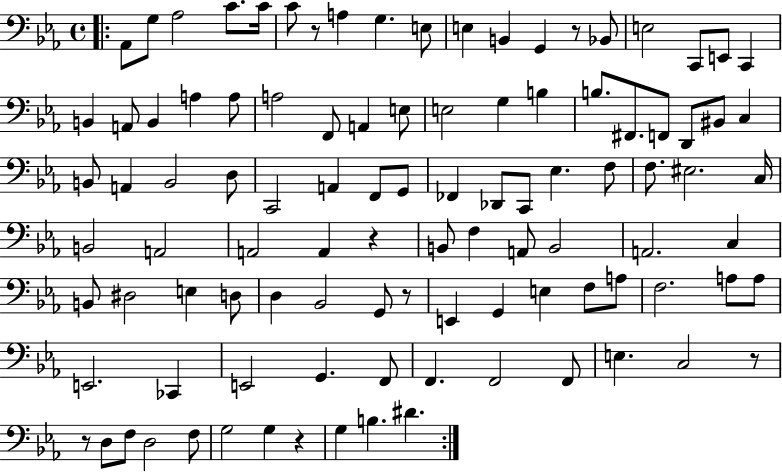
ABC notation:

X:1
T:
M:C
L:1/8
K:Eb clef=bass
|: A,, G, A,4 C3/2 C/2 | C z =A,2 G,3 =E, | =E,2 =B,,2 G,,2 z _B,, | =E,4 C,, =E,, C,,2 |
=B,,2 =A,, =B,,2 =A,2 =A, | =A,4 F,, =A,,2 =E, | =E,4 G,2 =B,2 | =B,3/2 ^F,,3/2 =F,, D,, ^B,, C,2 |
=B,, =A,,2 =B,,4 D, | C,,4 =A,,2 F,, G,, | _F,,2 _D,, C,, E,3 =F, | F,3/2 ^E,6 C,/2 |
=B,,4 =A,,4 | =A,,4 =A,,2 z2 | =B,, F,2 =A,, =B,,4 | =A,,6 C,2 |
=B,, ^D,4 =E,2 =D, | D,2 B,,4 G,, z | =E,,2 G,,2 =E,2 F, =A, | F,6 =A, =A, |
=E,,6 _C,,2 | =E,,4 G,,3 F,, | F,,3 F,,4 F,, | =E,3 C,4 z |
z D, F, D,4 F, | G,4 G,2 z2 | G,2 =B,3 ^D3 :|